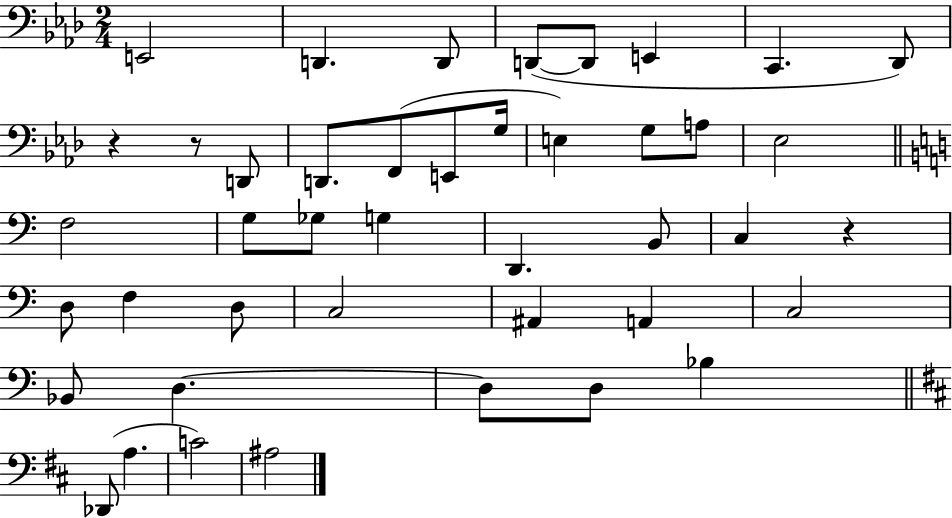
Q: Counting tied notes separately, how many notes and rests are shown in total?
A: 43